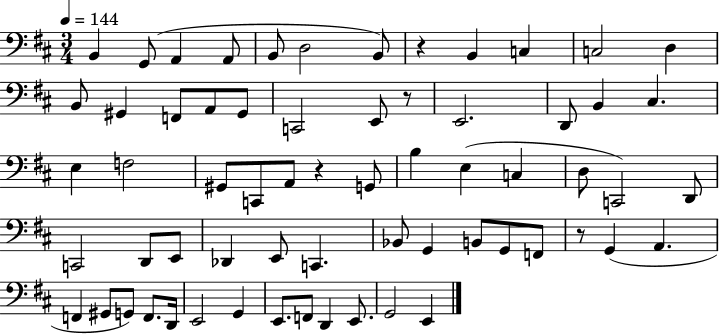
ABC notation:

X:1
T:
M:3/4
L:1/8
Q:1/4=144
K:D clef=bass
B,,2 (G,, A,,2 A,, | B,, D,4 B,,) | z2 B,,2 =C,2 | =C,4 D,2 |
B,, ^G,,2 =F,, A,, ^G,, | =C,,4 E,, z | E,,6 | D,, B,,2 C,3 |
E,2 =F,4 | ^G,, =C,, A,, z2 =G,, | B,2 (E,2 =C,2 | D, =C,,4) D,, |
=C,,4 D,, E,, | _D,,2 E,, =C,,3 | _B,, G,,2 =B,, G,, =F,, | z (G,,2 A,,3 |
=F,,2 ^G,, =G,,) =F,,3/2 D,,/2 | E,,4 G,,2 | E,,3/2 =F,, D,,2 E,,3/2 | G,,4 E,,2 |]